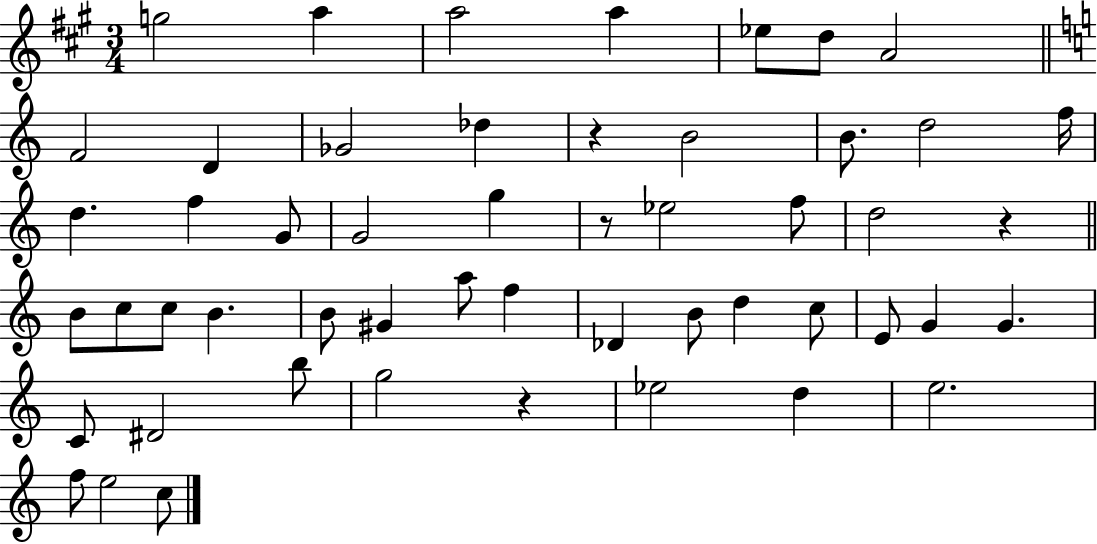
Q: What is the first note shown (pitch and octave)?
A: G5